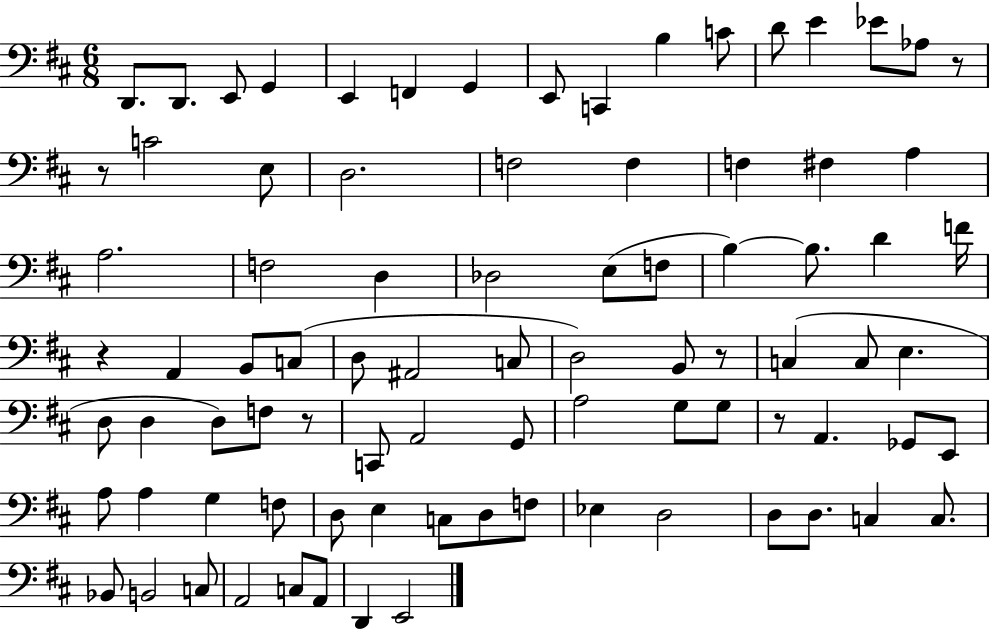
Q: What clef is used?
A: bass